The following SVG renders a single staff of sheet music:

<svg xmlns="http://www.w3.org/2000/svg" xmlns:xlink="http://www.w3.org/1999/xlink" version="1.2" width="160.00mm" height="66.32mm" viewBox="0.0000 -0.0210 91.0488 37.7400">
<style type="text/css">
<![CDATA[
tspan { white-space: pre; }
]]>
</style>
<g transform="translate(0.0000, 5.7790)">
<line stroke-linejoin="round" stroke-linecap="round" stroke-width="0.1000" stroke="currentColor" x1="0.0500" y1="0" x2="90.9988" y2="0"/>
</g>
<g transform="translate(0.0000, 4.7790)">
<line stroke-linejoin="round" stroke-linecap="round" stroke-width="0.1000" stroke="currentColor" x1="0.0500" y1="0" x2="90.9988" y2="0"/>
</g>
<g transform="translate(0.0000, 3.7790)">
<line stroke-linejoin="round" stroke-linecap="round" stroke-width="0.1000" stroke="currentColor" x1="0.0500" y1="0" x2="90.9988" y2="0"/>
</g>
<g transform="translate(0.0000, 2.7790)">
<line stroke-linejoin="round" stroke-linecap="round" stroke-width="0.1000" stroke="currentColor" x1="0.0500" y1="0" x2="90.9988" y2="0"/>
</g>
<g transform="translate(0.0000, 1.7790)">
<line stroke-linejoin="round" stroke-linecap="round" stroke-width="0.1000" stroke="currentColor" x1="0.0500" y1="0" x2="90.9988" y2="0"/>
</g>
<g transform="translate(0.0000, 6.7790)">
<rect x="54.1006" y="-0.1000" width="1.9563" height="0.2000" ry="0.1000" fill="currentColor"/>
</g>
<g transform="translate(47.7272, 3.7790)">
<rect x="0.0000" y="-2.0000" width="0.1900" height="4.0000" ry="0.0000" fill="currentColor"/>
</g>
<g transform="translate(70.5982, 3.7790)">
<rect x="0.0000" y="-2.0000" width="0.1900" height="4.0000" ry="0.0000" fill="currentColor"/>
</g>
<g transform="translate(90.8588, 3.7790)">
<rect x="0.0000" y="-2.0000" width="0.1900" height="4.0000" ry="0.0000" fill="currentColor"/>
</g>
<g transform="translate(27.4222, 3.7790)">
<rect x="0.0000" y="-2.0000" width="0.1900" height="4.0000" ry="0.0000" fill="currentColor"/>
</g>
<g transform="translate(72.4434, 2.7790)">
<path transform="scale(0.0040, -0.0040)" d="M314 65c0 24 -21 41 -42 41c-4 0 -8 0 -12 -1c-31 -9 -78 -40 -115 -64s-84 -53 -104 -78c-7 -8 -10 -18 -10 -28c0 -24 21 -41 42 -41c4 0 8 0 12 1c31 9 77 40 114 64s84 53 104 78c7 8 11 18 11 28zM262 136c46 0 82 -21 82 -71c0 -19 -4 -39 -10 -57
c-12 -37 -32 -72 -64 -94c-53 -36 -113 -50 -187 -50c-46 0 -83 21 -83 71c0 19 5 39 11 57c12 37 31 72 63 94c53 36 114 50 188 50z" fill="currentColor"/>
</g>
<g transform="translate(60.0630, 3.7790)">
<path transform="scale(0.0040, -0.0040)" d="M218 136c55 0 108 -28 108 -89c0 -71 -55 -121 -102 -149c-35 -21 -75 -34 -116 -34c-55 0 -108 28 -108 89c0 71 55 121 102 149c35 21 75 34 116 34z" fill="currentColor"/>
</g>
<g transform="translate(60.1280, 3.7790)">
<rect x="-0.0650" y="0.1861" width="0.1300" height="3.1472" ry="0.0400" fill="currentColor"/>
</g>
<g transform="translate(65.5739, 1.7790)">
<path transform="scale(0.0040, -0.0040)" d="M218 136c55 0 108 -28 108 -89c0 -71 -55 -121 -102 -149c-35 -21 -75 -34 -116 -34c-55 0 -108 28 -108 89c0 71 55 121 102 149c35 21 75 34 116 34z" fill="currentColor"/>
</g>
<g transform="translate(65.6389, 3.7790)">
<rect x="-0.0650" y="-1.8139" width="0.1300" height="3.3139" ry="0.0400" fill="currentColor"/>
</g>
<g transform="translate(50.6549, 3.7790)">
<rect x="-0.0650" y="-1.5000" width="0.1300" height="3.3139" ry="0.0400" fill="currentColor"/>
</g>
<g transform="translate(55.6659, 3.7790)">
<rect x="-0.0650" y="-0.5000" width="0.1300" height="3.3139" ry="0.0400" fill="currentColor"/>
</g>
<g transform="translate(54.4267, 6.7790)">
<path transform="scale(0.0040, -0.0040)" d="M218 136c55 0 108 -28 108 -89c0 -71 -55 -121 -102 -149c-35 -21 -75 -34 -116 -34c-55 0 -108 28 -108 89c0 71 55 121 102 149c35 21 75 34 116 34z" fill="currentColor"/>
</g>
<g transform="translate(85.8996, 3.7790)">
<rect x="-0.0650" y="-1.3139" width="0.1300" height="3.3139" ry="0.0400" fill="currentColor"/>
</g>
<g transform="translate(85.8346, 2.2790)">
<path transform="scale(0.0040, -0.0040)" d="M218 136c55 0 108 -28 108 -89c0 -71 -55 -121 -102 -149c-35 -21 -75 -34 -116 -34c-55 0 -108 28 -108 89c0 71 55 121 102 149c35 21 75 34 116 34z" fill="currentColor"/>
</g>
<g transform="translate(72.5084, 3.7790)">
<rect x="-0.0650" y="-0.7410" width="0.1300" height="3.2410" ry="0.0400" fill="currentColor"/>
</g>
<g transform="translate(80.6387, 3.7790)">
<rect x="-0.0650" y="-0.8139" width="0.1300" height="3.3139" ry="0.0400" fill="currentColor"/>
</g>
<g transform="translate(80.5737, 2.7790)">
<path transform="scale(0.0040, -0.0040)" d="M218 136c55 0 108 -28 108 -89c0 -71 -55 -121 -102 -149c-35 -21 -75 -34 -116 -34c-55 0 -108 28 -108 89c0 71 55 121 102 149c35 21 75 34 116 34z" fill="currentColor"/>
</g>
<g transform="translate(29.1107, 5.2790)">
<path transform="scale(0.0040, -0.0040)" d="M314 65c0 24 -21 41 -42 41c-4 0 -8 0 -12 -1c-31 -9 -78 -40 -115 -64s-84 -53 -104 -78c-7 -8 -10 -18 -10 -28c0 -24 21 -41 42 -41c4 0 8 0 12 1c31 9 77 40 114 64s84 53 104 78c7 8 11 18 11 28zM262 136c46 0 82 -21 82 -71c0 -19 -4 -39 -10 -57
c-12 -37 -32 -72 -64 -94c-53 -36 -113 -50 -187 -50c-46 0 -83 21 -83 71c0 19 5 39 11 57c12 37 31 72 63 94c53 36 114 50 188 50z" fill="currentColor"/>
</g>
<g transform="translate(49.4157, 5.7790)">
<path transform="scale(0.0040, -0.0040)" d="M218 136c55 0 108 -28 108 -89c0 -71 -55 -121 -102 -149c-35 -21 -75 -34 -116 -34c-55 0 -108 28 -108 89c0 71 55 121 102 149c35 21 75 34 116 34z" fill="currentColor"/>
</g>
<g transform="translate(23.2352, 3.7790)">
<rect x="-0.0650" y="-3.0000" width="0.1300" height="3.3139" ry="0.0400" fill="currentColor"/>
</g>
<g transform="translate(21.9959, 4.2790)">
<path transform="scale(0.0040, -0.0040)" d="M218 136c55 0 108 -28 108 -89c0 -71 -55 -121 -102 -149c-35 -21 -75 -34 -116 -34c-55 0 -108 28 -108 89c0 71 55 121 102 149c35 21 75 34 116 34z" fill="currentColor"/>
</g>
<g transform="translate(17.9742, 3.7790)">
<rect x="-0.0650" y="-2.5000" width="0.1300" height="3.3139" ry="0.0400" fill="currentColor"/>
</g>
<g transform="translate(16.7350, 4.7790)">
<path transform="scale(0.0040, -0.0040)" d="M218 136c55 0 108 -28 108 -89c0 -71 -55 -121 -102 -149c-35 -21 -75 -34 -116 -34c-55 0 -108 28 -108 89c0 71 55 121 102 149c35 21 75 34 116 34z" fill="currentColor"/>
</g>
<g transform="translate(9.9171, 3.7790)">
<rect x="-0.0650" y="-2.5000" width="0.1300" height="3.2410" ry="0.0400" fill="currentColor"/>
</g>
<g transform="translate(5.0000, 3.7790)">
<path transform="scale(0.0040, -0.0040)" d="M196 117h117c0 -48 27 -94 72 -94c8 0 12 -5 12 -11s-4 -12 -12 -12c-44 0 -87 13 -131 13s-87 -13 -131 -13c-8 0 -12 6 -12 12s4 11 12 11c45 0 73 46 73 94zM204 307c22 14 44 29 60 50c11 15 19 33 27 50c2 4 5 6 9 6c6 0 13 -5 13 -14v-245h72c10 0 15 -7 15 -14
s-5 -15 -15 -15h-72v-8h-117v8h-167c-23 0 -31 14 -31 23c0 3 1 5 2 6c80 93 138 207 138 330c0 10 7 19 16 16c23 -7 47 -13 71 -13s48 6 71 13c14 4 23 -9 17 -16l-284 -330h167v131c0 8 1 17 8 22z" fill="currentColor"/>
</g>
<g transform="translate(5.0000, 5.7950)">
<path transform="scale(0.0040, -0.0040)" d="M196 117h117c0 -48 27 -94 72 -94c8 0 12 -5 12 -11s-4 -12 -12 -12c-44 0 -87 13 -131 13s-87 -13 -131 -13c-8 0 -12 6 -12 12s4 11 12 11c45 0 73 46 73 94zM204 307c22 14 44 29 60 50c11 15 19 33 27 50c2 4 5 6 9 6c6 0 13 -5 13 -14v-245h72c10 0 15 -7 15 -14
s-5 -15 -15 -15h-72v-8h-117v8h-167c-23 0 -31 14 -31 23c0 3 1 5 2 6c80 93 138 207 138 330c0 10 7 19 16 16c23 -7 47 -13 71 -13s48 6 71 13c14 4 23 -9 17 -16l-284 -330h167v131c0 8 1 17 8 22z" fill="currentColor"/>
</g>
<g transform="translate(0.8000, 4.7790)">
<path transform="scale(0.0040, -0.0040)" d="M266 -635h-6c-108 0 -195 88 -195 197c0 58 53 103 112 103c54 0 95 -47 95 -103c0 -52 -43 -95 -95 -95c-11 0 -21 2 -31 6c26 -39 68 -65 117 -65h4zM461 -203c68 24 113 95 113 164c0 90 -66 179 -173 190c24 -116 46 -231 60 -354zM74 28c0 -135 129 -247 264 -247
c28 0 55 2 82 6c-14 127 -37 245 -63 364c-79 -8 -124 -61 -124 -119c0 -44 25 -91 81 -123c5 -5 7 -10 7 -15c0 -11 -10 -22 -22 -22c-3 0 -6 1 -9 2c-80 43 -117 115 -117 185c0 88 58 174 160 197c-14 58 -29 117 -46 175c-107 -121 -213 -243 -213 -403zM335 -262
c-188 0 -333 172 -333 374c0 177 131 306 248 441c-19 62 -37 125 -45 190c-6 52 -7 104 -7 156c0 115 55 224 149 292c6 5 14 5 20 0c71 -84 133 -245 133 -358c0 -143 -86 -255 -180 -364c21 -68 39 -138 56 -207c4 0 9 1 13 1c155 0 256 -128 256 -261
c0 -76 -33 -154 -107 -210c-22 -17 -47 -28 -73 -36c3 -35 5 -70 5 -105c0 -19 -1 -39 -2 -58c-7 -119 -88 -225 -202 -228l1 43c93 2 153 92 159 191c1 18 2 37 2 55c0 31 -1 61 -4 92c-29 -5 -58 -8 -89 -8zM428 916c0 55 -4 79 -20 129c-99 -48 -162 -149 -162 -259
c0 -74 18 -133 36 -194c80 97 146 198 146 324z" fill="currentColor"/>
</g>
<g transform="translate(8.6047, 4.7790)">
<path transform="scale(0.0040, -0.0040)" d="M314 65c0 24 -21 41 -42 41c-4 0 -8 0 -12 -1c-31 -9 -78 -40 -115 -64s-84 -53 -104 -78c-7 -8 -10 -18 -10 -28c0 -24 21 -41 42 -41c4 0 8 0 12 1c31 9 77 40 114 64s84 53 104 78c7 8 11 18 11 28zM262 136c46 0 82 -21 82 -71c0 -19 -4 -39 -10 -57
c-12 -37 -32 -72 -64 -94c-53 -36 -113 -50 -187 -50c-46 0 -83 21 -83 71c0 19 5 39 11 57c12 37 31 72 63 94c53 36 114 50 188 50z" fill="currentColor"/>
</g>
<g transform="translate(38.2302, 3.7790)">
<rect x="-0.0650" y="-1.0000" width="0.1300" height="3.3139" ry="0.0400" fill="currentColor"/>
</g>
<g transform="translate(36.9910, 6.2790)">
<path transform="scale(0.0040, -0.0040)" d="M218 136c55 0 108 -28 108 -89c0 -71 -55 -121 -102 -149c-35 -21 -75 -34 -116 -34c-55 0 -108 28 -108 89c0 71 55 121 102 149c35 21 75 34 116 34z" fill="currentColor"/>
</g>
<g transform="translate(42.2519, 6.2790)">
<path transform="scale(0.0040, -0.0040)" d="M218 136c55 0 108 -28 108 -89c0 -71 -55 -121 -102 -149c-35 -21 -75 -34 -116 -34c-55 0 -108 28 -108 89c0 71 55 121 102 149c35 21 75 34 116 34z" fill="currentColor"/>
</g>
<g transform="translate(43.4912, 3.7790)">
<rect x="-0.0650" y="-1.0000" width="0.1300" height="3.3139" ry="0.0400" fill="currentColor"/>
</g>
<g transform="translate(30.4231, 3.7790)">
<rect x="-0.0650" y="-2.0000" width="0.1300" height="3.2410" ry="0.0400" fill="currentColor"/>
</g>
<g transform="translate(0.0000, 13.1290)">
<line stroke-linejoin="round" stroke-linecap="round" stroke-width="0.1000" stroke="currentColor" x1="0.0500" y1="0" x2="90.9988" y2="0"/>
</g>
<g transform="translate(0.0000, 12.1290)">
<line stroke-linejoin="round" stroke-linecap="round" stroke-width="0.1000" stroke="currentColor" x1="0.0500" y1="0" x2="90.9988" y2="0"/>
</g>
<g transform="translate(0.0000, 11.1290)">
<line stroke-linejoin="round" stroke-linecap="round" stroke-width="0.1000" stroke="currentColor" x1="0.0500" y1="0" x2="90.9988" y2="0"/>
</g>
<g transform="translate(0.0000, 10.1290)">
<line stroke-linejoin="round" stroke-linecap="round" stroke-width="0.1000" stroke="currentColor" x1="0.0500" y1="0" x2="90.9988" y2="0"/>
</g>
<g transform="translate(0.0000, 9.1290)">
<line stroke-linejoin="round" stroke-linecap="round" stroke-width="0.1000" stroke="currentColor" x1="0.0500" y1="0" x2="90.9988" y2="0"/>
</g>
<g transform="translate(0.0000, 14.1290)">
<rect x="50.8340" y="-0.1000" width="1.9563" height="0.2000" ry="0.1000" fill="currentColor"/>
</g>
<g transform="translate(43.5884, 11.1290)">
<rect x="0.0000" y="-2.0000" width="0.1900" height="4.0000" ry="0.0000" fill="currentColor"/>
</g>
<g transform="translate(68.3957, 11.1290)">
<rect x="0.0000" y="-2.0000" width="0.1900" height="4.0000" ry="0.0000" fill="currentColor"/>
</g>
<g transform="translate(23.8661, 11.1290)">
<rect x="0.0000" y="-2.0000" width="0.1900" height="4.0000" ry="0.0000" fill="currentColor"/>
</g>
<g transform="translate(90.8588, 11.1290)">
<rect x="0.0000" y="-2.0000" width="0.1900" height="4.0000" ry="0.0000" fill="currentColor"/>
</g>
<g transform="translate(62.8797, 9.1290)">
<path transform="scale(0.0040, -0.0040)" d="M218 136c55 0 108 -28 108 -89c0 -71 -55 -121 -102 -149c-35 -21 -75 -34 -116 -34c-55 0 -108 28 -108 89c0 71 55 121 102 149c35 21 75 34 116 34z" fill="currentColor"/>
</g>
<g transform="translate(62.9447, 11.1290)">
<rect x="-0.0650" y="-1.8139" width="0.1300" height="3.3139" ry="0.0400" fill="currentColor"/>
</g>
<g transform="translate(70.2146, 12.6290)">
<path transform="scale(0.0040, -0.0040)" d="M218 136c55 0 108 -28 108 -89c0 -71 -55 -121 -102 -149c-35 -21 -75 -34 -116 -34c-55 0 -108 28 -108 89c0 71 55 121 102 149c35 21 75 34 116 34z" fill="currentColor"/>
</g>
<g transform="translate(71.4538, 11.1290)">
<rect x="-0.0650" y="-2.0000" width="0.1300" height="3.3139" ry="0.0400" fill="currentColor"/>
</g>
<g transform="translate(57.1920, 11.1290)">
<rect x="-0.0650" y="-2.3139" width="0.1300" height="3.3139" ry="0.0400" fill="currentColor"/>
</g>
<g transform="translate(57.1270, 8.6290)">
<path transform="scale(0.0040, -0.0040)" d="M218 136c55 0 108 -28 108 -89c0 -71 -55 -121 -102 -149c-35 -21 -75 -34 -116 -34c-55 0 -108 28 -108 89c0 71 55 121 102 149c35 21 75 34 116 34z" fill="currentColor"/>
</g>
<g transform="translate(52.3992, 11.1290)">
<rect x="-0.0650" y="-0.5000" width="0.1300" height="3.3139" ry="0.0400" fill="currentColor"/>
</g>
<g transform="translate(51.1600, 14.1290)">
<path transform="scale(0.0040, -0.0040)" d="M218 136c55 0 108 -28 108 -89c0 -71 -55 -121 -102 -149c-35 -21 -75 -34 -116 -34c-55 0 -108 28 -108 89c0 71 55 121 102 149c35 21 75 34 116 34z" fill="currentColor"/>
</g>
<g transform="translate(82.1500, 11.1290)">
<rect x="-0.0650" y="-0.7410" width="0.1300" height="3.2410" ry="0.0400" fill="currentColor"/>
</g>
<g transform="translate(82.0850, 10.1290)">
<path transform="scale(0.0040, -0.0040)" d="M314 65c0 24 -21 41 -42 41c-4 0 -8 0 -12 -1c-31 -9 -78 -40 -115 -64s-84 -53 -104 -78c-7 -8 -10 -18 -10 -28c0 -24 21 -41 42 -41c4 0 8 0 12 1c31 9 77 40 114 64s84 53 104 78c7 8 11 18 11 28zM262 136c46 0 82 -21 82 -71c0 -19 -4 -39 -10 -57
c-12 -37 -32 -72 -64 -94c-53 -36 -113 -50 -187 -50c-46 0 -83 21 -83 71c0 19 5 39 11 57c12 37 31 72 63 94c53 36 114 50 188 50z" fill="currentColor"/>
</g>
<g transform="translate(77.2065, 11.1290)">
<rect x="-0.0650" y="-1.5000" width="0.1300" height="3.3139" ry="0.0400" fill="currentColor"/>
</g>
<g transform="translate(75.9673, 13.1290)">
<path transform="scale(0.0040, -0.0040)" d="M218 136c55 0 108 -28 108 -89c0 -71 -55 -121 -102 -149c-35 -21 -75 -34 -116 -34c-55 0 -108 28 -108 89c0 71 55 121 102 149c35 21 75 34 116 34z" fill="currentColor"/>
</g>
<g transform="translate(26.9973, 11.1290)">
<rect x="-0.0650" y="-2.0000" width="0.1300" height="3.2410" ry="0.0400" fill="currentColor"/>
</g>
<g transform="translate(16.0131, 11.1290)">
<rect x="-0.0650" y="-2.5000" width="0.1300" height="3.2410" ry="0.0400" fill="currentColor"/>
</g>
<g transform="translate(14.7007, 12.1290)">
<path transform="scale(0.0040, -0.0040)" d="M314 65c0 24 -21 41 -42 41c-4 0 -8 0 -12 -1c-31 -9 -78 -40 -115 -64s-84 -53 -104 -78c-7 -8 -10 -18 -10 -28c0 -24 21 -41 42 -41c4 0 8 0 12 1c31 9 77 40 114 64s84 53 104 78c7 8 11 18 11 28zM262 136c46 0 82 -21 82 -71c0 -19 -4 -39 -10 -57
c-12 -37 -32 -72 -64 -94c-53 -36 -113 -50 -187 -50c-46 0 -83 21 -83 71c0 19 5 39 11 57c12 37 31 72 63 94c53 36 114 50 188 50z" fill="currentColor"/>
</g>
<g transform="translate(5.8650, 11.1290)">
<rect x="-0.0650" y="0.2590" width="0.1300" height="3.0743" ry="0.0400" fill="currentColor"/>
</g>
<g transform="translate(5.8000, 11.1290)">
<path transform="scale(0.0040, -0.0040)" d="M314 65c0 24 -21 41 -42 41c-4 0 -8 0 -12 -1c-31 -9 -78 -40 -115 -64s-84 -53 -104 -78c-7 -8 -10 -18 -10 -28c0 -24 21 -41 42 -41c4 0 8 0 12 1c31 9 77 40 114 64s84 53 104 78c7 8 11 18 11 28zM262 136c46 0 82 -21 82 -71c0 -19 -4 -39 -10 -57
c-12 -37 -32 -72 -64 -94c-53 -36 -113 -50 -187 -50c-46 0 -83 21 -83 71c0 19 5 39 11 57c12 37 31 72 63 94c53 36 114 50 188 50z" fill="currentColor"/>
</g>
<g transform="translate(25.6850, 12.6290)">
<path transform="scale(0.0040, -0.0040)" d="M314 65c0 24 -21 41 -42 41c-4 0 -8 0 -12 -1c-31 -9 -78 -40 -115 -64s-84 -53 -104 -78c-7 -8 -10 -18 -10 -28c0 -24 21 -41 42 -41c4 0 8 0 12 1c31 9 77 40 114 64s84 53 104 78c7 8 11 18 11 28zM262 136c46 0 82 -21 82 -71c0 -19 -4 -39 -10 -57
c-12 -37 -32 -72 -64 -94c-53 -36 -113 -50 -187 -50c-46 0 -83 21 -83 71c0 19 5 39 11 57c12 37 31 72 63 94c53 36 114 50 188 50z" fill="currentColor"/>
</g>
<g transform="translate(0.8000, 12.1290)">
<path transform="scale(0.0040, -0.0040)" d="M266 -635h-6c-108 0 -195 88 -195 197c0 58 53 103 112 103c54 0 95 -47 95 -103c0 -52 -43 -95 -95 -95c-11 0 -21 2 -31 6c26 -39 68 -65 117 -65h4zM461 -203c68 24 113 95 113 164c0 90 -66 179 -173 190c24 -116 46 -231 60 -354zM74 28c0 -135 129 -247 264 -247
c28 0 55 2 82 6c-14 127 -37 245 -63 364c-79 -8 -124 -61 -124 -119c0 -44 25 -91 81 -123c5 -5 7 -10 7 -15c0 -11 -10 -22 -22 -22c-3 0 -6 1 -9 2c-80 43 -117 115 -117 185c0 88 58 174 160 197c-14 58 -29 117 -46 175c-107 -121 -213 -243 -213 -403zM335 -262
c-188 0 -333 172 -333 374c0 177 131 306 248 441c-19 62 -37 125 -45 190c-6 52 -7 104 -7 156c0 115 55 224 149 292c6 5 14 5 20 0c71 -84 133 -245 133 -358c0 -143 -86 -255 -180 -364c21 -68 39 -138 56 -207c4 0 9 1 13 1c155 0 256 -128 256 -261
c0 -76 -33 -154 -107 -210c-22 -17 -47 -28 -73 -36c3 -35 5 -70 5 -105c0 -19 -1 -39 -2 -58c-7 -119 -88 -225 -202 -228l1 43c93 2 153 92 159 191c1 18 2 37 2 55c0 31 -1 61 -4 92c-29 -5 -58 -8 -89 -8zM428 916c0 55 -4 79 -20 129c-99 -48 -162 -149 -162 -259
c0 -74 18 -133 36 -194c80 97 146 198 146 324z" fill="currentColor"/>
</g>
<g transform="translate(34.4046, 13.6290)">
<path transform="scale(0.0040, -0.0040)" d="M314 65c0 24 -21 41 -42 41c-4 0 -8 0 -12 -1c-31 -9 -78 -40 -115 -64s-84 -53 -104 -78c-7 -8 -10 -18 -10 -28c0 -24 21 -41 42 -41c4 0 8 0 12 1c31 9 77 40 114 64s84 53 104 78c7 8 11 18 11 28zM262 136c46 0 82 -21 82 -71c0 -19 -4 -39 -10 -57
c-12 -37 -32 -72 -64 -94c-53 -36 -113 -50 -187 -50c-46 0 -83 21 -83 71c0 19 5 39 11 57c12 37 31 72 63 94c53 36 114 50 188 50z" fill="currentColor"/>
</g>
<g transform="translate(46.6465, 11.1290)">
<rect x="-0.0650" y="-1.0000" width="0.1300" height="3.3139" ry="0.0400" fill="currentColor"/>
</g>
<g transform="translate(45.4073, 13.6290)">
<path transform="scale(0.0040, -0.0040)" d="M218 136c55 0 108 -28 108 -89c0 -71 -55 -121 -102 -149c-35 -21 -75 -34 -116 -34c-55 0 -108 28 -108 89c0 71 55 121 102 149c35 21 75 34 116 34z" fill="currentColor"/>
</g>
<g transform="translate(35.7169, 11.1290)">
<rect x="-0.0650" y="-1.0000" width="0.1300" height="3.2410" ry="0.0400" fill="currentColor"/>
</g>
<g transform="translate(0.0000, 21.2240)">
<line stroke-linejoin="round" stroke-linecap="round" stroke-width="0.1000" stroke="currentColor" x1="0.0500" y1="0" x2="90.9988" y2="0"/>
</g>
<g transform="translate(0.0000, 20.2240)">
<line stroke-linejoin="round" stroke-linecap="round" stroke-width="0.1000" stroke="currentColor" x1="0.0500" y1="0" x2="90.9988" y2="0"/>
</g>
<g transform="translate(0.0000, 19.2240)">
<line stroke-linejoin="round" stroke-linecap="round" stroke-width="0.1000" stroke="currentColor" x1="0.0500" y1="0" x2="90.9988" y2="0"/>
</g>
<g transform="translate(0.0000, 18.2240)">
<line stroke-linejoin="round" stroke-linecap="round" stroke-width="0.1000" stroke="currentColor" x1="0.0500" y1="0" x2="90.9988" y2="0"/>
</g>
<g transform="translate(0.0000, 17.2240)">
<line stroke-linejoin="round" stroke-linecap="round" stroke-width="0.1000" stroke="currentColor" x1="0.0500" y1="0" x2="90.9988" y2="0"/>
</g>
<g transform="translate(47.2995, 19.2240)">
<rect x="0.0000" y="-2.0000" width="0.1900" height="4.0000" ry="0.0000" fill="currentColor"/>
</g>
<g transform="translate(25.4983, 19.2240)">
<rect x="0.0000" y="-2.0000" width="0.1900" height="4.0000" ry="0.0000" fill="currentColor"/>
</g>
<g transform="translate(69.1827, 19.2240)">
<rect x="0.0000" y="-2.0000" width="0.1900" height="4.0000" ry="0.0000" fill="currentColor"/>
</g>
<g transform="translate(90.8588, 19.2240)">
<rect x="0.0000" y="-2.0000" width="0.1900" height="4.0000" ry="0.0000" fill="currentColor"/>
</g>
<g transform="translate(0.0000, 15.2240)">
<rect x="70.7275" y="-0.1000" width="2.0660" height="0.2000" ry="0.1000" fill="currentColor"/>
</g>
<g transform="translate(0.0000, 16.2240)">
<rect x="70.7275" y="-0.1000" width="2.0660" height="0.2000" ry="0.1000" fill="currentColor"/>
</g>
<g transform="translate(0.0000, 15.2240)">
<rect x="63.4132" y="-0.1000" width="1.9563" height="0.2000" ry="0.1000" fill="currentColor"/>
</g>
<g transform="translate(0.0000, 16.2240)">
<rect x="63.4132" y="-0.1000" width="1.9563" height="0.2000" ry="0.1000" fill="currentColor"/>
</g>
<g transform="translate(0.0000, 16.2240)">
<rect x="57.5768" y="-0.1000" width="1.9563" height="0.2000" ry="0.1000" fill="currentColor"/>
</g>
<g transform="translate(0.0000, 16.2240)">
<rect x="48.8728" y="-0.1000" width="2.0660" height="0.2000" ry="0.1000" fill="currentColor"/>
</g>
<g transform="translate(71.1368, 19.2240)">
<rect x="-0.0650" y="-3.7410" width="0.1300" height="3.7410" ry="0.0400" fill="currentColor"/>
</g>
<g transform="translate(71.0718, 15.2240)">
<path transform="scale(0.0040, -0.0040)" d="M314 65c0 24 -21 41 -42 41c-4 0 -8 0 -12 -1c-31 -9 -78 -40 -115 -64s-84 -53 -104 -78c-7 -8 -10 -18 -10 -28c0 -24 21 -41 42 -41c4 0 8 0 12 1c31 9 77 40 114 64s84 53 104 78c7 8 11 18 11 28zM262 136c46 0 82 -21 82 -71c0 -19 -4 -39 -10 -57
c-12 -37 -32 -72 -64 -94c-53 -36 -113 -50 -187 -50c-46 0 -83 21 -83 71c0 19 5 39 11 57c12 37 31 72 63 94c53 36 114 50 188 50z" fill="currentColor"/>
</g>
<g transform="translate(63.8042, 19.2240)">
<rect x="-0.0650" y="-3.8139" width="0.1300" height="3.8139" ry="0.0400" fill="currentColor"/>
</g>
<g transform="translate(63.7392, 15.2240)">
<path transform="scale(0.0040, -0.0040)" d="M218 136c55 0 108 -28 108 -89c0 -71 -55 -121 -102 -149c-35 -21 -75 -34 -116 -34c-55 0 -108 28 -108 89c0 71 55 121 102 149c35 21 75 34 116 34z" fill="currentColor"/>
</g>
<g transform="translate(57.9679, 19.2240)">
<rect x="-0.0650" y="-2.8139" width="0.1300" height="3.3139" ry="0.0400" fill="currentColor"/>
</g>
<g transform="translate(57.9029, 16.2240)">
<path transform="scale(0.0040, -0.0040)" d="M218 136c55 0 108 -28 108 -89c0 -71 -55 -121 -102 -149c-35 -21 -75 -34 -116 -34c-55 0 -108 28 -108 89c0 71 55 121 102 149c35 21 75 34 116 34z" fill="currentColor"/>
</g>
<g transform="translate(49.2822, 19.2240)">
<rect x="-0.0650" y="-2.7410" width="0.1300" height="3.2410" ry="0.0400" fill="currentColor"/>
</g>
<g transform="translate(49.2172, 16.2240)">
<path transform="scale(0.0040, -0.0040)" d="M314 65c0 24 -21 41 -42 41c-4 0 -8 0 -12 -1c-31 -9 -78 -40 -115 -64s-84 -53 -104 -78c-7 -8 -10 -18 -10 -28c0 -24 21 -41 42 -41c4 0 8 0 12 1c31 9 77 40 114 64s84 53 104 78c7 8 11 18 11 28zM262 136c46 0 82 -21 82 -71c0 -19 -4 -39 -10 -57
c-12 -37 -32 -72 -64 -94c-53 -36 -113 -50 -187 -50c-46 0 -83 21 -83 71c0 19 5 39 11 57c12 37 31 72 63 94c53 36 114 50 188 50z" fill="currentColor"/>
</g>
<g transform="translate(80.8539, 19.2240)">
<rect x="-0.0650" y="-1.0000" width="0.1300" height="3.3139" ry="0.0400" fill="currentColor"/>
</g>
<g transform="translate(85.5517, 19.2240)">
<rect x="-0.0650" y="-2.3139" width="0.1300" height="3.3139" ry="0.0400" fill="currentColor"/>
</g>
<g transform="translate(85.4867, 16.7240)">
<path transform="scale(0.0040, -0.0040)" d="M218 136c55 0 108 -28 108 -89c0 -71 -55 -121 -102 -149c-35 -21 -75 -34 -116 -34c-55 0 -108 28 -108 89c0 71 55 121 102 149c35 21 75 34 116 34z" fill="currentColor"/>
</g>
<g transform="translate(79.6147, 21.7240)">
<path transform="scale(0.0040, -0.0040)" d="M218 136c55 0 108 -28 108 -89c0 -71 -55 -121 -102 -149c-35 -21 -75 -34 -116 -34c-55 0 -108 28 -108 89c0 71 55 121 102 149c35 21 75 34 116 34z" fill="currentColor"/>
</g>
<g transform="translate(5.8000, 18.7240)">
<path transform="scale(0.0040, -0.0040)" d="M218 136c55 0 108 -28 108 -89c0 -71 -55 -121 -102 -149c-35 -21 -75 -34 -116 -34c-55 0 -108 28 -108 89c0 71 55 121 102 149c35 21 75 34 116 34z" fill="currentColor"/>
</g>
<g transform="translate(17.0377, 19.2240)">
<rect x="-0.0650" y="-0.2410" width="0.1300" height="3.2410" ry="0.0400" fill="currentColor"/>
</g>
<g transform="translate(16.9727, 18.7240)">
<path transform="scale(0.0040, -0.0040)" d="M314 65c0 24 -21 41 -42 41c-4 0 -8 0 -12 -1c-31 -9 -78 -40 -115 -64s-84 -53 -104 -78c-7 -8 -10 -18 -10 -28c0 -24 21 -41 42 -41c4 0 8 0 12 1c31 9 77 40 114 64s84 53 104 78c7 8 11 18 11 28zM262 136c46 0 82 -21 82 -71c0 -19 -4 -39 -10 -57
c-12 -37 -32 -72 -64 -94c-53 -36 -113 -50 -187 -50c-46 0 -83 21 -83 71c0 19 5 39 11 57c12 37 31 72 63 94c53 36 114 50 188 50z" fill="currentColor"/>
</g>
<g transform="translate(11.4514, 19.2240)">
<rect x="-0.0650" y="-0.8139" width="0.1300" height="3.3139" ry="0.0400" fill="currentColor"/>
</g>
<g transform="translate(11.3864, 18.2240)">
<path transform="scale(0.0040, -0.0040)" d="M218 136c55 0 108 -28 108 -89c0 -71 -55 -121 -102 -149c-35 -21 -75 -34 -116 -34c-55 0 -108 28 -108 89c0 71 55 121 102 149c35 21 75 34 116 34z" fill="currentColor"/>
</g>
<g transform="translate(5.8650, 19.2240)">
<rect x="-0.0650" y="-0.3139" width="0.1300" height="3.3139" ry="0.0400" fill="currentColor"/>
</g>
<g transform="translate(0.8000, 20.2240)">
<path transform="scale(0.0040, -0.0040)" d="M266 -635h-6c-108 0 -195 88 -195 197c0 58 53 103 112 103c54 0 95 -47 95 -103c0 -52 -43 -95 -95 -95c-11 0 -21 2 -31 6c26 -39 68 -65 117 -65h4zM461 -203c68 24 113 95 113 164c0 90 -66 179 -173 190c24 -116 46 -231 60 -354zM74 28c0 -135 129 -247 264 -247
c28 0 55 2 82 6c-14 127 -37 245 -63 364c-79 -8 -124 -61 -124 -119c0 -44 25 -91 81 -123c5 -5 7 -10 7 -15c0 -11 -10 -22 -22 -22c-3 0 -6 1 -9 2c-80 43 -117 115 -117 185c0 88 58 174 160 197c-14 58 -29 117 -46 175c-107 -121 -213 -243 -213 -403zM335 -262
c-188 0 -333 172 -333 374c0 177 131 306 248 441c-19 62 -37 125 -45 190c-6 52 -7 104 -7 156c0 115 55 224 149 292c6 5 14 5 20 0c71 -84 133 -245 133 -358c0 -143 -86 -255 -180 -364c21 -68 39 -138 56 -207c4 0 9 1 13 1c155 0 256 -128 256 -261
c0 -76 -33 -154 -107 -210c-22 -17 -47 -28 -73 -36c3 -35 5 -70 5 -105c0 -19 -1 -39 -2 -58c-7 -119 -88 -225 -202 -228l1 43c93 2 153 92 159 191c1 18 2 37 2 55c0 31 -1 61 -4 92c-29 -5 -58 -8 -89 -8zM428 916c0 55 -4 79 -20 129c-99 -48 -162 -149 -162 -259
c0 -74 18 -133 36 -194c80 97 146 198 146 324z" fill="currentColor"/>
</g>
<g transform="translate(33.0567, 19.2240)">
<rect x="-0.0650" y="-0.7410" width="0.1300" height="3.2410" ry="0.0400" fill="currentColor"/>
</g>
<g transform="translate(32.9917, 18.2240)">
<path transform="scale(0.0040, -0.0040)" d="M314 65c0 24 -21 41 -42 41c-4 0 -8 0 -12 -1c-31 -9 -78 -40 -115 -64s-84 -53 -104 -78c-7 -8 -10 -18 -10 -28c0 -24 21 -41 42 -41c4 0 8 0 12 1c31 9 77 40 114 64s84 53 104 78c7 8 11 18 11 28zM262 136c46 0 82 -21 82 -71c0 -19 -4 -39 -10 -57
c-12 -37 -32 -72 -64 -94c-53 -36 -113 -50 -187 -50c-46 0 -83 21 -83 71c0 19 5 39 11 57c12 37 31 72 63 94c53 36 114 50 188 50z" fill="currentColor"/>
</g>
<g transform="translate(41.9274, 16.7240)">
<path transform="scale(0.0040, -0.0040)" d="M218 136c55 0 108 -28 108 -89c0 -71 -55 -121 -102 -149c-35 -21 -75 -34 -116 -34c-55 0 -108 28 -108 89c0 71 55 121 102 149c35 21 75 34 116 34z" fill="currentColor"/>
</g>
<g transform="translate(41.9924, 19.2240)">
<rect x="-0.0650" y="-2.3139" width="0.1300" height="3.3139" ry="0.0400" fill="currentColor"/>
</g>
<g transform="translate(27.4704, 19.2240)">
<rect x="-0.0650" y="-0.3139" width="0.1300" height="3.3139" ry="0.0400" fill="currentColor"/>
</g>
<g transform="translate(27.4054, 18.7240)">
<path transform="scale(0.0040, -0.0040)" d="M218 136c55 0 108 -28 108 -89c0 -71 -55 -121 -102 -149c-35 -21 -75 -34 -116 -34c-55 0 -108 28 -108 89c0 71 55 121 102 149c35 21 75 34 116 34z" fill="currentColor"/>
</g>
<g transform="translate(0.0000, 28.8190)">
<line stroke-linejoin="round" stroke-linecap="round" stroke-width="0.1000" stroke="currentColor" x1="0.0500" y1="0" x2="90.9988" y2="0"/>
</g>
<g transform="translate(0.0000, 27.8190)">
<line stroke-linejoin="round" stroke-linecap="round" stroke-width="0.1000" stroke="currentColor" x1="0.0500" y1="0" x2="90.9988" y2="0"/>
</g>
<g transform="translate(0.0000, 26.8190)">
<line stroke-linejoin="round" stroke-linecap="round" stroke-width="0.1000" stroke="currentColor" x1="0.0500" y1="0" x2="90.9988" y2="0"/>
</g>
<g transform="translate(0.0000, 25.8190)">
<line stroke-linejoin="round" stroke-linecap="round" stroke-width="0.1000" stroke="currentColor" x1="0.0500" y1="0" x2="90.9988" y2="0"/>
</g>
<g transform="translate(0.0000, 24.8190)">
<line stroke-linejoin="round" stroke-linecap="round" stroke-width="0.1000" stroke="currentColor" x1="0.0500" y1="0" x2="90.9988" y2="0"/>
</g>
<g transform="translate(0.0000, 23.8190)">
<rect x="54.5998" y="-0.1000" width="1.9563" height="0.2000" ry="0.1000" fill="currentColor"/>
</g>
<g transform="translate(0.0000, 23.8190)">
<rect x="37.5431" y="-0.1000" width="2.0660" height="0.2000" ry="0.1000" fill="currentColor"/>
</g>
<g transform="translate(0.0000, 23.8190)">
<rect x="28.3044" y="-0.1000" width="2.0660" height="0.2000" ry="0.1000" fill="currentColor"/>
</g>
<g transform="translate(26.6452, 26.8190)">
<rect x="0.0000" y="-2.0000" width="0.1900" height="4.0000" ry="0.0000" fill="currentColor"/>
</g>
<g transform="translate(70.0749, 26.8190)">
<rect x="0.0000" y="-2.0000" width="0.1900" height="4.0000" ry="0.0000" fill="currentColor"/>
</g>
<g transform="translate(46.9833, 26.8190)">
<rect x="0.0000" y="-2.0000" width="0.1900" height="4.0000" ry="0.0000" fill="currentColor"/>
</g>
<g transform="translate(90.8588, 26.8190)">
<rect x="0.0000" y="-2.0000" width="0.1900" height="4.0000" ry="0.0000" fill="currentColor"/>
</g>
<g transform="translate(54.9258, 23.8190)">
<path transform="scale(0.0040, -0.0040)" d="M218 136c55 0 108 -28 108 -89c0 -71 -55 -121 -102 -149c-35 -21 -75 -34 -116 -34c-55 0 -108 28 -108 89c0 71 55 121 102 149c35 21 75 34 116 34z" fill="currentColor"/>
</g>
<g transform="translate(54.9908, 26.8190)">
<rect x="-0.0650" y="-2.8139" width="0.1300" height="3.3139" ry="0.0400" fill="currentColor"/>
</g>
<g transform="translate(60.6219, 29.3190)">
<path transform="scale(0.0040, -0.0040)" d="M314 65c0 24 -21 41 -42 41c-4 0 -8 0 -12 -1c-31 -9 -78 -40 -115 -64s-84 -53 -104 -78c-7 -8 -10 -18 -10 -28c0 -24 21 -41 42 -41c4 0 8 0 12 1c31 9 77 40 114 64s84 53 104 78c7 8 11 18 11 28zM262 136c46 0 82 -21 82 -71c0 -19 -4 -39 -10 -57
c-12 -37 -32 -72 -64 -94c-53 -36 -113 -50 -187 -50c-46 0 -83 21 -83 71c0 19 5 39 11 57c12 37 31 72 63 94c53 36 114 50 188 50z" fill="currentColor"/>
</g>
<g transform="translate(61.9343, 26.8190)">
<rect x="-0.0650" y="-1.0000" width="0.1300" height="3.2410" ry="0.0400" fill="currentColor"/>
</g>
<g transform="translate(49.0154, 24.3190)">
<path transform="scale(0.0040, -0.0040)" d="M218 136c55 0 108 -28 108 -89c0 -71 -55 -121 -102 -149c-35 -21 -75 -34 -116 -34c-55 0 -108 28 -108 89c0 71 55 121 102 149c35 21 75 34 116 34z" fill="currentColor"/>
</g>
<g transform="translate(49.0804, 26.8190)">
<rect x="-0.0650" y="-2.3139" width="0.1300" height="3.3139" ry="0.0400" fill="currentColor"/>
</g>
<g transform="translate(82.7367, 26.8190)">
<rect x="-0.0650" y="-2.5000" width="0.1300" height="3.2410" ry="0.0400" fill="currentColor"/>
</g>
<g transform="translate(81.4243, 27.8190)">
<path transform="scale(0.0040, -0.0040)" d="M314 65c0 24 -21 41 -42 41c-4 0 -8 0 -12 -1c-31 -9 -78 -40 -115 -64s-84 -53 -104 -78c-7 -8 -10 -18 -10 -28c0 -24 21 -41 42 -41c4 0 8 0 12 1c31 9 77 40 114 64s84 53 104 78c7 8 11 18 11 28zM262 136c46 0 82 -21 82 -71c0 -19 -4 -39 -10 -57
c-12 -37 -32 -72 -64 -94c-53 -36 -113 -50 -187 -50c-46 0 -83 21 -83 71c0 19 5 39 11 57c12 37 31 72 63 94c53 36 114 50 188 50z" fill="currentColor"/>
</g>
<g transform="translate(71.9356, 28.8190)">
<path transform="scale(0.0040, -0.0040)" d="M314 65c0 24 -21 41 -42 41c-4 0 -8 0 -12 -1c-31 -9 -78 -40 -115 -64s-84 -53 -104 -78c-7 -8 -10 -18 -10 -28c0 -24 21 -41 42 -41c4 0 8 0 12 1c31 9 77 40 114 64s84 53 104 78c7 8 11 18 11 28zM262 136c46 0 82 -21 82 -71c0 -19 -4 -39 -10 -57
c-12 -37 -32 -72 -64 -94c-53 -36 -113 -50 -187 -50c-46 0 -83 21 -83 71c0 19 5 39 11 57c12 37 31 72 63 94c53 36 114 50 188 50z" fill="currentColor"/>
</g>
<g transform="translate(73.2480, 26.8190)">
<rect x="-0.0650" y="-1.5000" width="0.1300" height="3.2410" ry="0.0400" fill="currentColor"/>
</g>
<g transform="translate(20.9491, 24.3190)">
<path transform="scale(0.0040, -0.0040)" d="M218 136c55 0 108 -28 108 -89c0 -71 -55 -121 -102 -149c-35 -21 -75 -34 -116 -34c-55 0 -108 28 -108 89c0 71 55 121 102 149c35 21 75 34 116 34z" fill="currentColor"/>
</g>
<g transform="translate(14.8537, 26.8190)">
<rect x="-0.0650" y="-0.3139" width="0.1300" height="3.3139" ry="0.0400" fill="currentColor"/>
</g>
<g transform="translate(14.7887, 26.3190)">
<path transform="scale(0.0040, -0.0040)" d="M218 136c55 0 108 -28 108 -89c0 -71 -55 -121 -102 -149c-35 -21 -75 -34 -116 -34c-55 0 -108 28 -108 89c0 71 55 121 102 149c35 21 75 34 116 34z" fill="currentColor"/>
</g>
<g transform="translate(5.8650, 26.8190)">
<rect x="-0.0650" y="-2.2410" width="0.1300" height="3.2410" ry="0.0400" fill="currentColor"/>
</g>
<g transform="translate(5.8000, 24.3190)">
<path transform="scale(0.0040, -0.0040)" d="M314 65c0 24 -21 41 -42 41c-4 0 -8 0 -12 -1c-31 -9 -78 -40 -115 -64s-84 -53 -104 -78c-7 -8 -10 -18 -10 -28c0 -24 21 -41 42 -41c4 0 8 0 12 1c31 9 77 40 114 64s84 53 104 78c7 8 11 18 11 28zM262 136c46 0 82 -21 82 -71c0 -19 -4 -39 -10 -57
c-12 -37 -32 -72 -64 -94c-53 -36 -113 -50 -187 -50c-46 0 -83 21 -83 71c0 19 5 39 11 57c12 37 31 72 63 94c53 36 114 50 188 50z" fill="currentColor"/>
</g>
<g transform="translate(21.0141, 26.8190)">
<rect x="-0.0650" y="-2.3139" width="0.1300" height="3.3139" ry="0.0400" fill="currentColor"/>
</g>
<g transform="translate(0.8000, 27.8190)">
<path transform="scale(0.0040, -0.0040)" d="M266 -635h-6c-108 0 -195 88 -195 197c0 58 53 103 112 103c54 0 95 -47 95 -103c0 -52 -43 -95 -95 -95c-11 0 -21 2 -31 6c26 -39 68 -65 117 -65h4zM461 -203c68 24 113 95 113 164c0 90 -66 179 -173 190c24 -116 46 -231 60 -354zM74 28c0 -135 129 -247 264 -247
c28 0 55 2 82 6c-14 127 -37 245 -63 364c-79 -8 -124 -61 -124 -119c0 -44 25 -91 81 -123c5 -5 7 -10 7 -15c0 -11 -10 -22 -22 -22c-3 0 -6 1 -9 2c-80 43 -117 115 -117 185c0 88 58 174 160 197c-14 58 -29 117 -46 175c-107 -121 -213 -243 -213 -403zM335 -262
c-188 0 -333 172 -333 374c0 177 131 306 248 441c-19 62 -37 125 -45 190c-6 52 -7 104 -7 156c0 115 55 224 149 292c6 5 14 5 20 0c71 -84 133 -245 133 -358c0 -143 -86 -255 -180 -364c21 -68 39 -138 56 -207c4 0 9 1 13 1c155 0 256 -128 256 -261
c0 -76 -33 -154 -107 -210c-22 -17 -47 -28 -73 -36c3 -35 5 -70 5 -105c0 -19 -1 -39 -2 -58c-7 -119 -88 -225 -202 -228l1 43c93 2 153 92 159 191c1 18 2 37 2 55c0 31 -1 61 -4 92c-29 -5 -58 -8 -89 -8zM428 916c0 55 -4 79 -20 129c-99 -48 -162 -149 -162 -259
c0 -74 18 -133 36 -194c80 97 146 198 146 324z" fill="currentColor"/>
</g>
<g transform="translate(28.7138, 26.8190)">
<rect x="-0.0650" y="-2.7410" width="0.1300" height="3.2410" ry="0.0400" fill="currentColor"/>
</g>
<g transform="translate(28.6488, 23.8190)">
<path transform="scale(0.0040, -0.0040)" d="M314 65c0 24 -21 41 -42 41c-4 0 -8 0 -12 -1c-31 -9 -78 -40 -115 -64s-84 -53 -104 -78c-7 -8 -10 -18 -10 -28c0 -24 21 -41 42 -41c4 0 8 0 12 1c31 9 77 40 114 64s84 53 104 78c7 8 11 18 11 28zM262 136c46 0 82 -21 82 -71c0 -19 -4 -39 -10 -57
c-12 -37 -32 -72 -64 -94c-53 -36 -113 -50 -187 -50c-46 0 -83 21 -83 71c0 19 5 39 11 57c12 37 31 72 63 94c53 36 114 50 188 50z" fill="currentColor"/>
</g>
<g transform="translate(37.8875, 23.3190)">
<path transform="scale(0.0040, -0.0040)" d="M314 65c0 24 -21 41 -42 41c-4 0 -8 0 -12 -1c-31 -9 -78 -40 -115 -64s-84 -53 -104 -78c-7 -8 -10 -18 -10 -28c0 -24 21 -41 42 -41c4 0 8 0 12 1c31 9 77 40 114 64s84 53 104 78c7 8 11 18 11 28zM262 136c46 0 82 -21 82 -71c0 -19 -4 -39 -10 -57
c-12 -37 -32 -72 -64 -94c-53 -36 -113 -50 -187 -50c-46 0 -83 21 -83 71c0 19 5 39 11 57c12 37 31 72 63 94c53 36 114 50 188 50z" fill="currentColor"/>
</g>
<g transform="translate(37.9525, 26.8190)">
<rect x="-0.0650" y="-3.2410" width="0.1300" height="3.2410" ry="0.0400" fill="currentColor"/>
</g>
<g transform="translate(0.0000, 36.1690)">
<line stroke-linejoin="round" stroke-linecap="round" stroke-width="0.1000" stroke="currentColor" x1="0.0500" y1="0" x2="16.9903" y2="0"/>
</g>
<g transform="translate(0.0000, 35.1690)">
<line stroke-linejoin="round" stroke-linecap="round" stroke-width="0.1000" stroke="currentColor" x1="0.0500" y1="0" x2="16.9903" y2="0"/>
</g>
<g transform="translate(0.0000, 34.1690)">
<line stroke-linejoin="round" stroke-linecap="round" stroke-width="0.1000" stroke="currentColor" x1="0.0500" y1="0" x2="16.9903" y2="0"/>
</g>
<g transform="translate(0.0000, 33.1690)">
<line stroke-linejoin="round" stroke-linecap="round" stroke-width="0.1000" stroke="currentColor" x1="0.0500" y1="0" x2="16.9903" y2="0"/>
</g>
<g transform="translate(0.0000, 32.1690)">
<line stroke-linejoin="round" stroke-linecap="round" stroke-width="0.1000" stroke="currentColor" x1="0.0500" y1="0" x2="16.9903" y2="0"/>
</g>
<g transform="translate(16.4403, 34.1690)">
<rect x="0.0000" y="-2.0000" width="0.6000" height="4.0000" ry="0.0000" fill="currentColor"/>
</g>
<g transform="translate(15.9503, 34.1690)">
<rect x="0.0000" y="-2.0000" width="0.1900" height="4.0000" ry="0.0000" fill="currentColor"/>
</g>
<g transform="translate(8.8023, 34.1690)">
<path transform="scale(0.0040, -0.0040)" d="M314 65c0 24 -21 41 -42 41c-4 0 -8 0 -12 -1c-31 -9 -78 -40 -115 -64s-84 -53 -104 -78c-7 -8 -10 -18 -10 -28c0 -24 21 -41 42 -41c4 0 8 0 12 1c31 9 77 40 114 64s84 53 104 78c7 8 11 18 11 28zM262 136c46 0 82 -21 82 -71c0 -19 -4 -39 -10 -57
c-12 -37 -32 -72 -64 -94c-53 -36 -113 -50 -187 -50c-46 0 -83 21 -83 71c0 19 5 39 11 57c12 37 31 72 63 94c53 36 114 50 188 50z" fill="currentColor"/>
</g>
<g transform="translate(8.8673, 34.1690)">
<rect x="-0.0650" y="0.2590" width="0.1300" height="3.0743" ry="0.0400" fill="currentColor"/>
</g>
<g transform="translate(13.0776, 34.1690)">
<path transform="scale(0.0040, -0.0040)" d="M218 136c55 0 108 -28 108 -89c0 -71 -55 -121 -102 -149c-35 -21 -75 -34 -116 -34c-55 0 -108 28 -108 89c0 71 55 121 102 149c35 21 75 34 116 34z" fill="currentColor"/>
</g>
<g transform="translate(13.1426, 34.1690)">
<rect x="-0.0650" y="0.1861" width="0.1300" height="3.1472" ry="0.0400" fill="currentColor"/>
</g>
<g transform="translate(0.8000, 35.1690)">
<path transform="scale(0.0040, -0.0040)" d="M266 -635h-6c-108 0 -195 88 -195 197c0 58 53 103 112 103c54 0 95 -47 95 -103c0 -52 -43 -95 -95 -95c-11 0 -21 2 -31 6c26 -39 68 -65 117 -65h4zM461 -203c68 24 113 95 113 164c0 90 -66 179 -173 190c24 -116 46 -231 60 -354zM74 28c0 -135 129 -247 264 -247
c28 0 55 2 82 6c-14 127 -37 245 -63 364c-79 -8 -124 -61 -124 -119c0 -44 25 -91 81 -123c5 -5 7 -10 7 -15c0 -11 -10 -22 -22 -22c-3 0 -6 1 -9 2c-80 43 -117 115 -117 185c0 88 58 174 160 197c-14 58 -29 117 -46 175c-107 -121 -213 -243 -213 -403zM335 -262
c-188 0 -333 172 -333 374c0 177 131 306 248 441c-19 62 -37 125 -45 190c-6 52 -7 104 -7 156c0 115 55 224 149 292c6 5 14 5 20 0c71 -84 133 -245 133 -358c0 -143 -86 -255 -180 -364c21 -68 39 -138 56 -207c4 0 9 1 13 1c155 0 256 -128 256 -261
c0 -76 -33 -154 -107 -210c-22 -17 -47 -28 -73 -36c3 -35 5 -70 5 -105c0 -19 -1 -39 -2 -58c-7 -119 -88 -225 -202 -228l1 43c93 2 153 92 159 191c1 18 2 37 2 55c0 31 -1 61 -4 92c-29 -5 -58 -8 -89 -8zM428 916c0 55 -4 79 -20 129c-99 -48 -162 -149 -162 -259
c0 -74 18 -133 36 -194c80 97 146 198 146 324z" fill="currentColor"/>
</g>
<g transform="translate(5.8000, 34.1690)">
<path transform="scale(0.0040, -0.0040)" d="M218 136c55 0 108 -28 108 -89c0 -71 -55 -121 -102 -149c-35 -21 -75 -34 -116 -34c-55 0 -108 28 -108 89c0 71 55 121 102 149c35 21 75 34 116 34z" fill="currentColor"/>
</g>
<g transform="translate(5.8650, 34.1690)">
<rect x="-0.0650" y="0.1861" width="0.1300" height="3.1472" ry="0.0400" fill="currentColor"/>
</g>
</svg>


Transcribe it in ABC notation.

X:1
T:
M:4/4
L:1/8
K:C
G4 G2 A2 | F4 D2 D2 | E2 C2 B2 f2 | d4 d2 e2 |
B4 G4 | F4 D4 | D2 C2 g2 f2 | F2 E2 d4 |
c2 d2 c4 | c2 d4 g2 | a4 a2 c'2 | c'4 D2 g2 |
g4 c2 g2 | a4 b4 | g2 a2 D4 | E4 G4 |
B2 B4 B2 |]